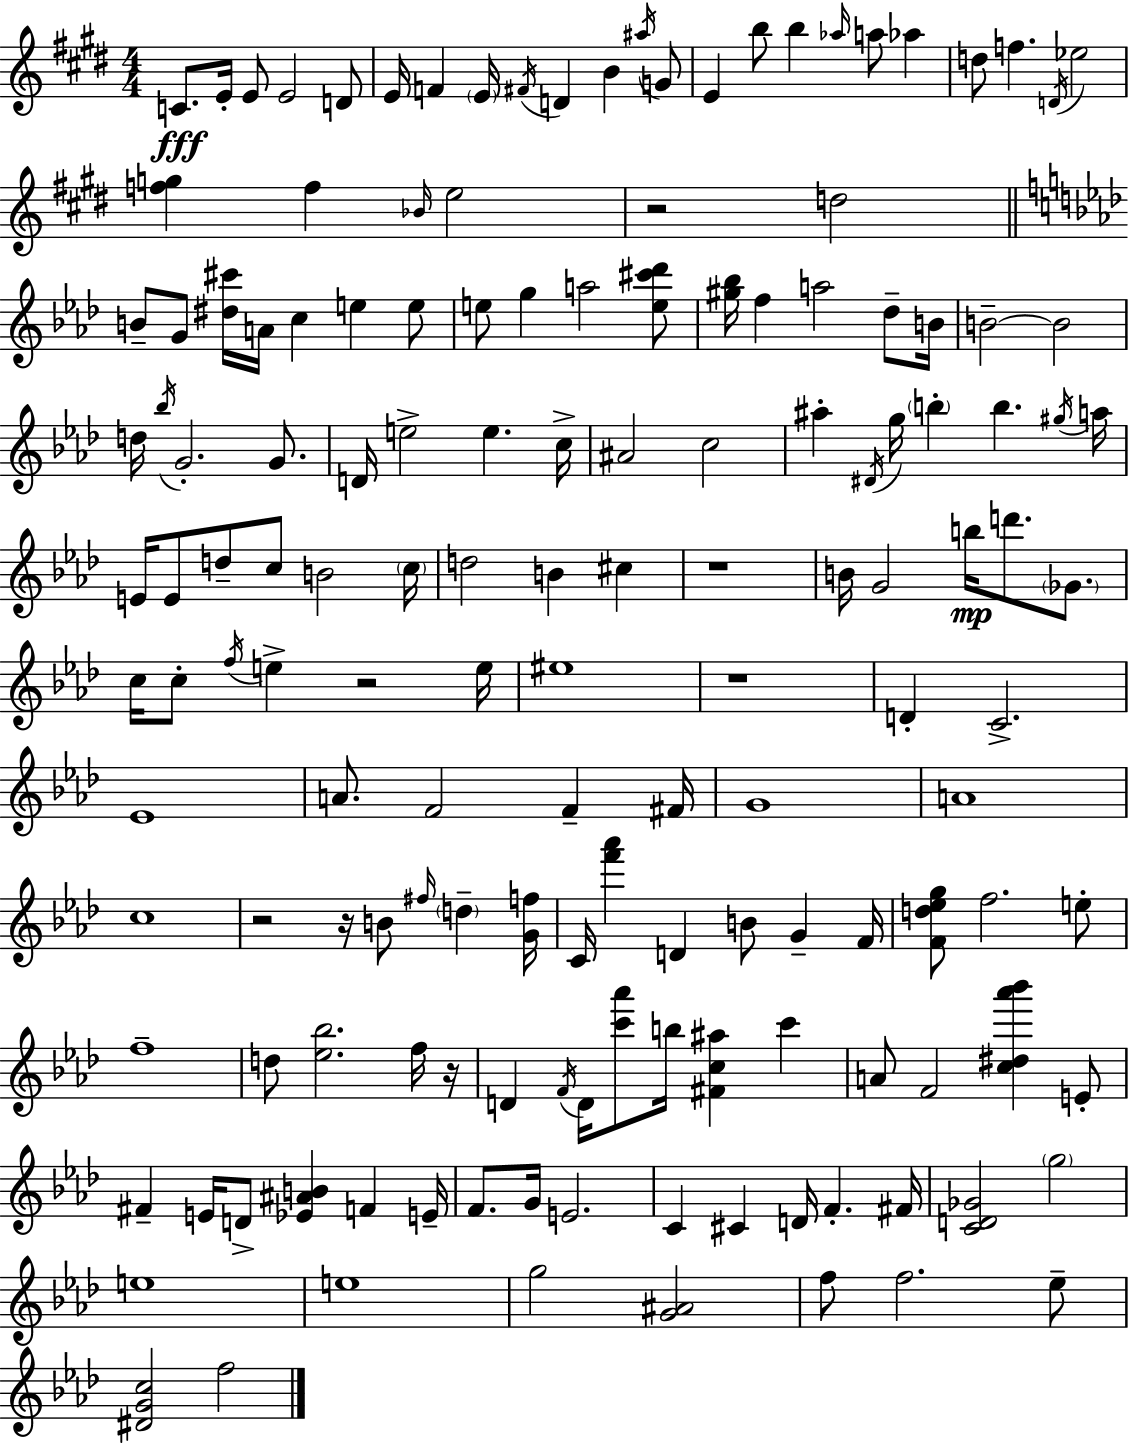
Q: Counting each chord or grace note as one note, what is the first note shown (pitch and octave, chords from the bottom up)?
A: C4